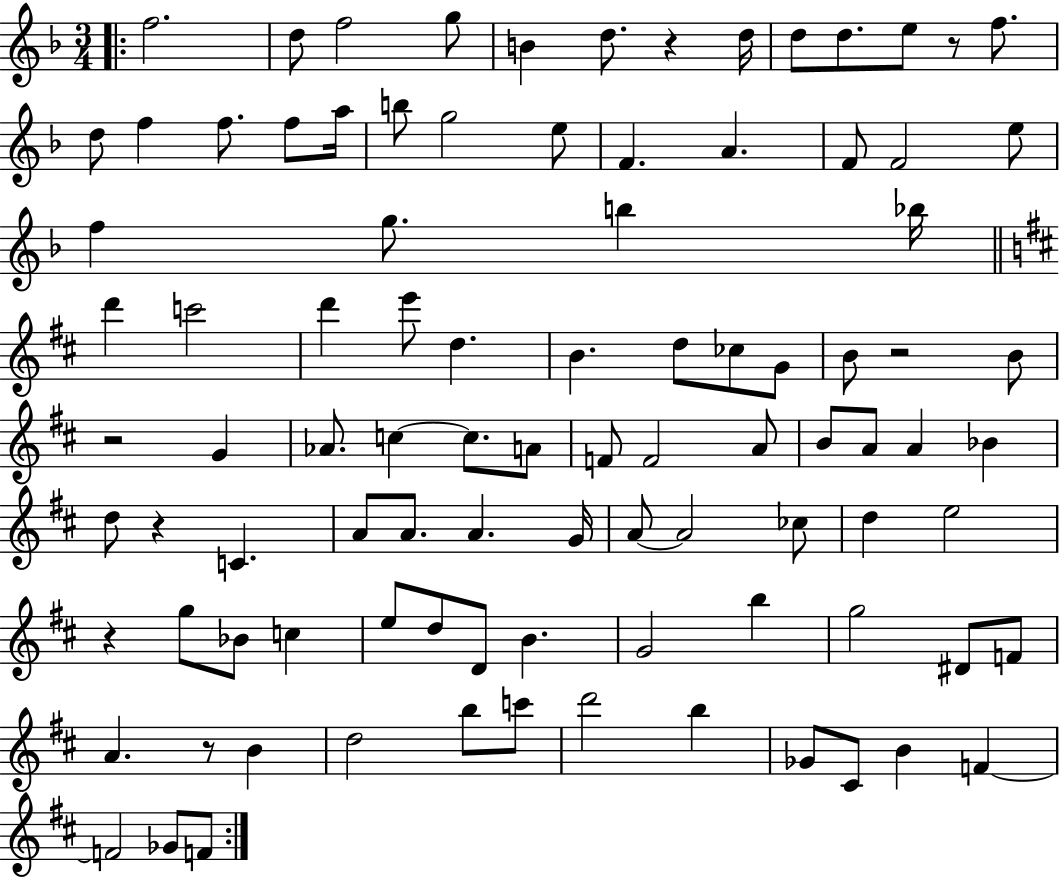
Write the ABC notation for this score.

X:1
T:
M:3/4
L:1/8
K:F
|: f6 | d f4 g | =B2 d3/2 z2 d/2 | d d3/2 e z f3/2 |
d f2 f3/2 f a/2 | =b g4 e | F3 A3 | F F4 e |
f2 g3/2 =b2 _b/2 ||
K:Bm
d'2 =c'4 | d'2 e' d3 | B3 d _c G | B z4 B |
z4 G2 | _A3/2 =c2- =c3/2 =A | =F =F4 A | B A A2 _B2 |
d z2 =C3 | A A3/2 A3 G/2 | A- A4 _c | d2 e4 |
z2 g _B =c2 | e d D B3 | G4 b2 | g4 ^D =F |
A3 z B2 | d4 b =c' | d'4 b2 | _G C B2 =F2- |
=F4 _G =F :|